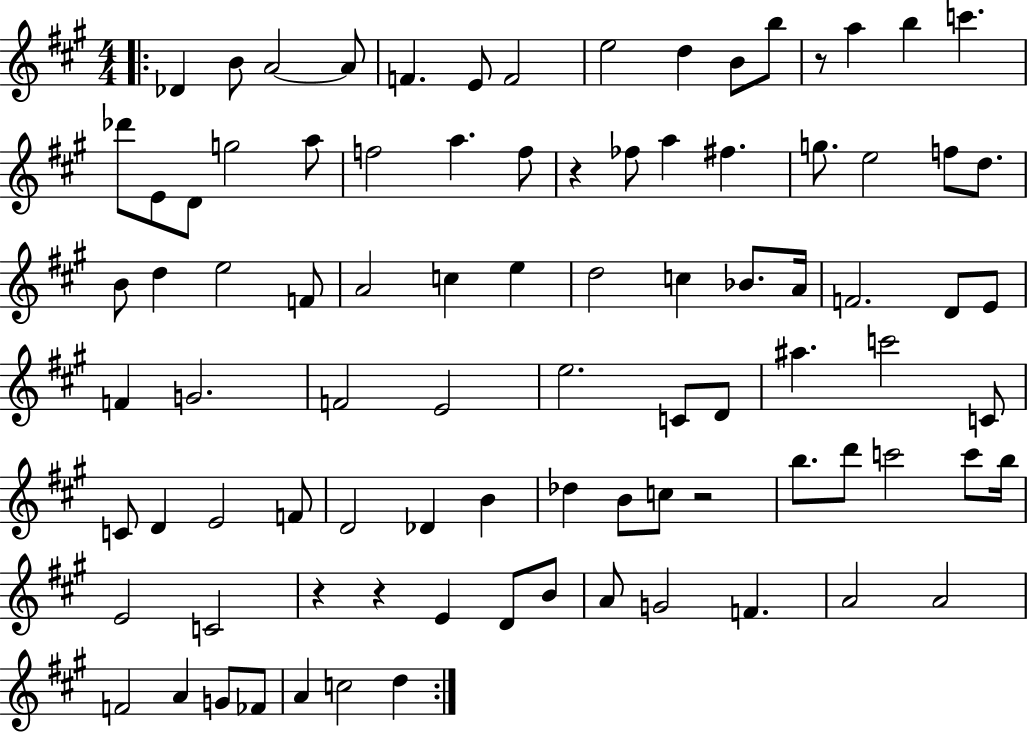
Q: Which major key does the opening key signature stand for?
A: A major